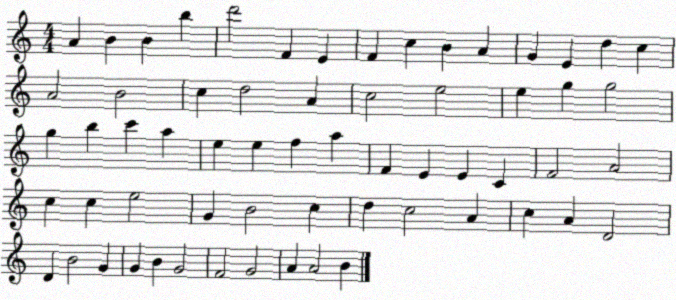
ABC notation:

X:1
T:
M:4/4
L:1/8
K:C
A2 B2 B2 b2 | d'4 F2 E2 | F2 c2 B2 A2 | G2 E2 d2 c2 |
A4 B4 | c2 d4 A2 | c4 e4 | e2 g2 g4 |
g2 b2 c'2 a2 | e2 e2 f2 a2 | F2 E2 E2 C2 | F4 A4 |
c2 c2 e4 | G2 B4 c2 | d2 c4 A2 | c2 A2 D4 |
D2 B4 G2 | G2 B2 G4 | F4 G4 | A2 A4 B2 |]